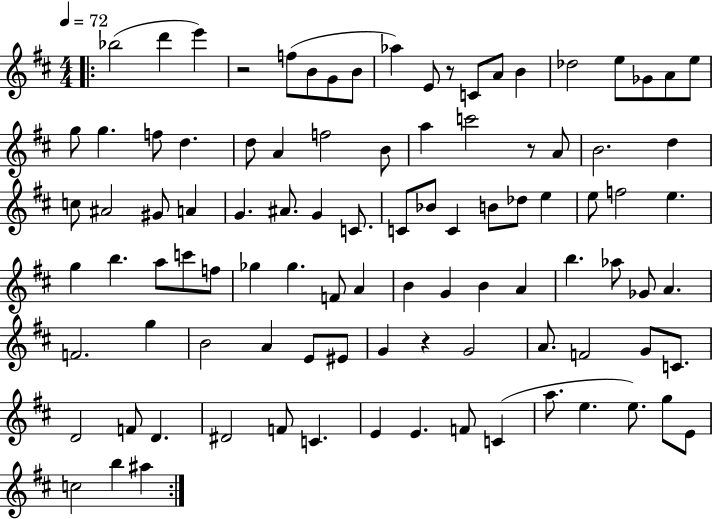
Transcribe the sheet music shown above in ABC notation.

X:1
T:
M:4/4
L:1/8
Q:1/4=72
K:D
|: (_b4 d'2 e'2) | z4 (=f B G B | _a2) E z =C =A B2 | _d4 e _G A e |
g g3 =f d3 | d A2 =f4 B | a2 =c'4 z A | B6 d2 |
=c ^A4 ^G =A2 | G3 ^A3/2 G2 =C3/2 | =C _B =C2 =B _d e2 | e =f4 e3 |
g2 b3 a =c' =f | _g2 _g3 =F A2 | B2 G2 B2 A2 | b3 _a _G =A3 |
=F6 g2 | B4 A2 E ^E | G2 z2 G4 | A3/2 =F4 G =C3/2 |
D4 =F D3 | ^D4 =F =C3 | E2 E3 =F (=C2 | a3/2 e3 e3/2) g E |
=c4 b2 ^a2 :|